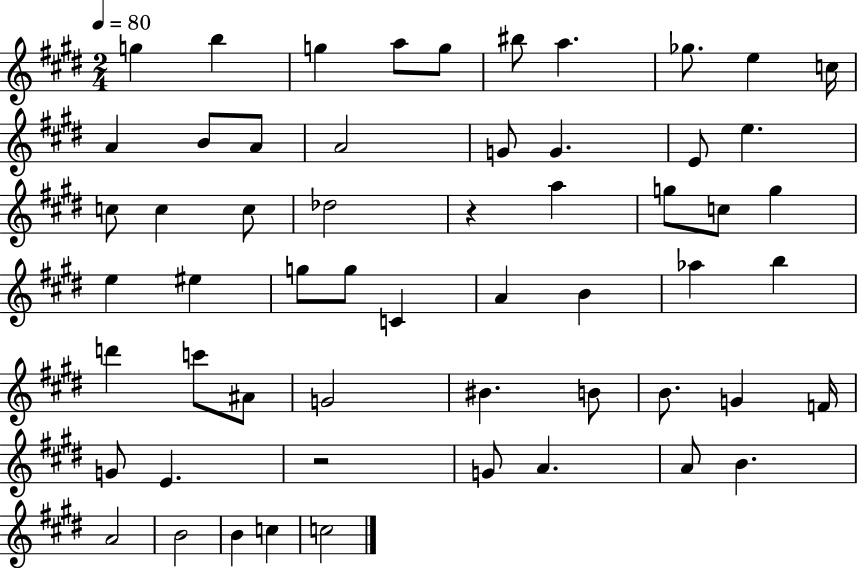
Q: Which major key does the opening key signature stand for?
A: E major